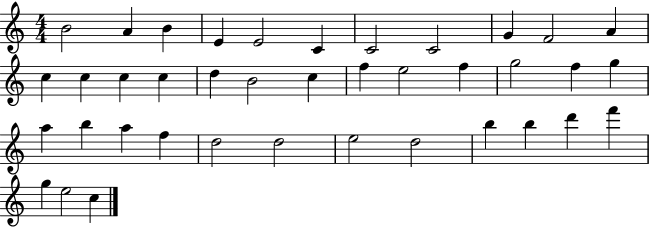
X:1
T:
M:4/4
L:1/8
K:C
B4 A2 B2 | E2 E4 C2 | C4 C4 | G2 F4 A2 |
c2 c2 c2 c2 | d2 B4 c2 | f2 e4 f2 | g4 f2 g2 |
a2 b2 a2 f2 | d4 d4 | e4 d4 | b2 b2 d'2 f'2 |
g2 e4 c2 |]